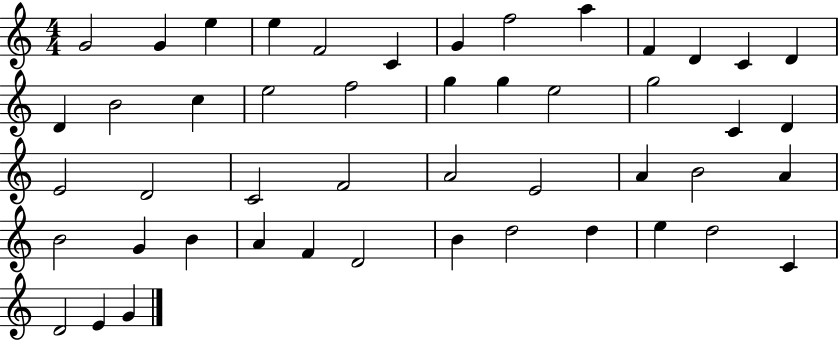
{
  \clef treble
  \numericTimeSignature
  \time 4/4
  \key c \major
  g'2 g'4 e''4 | e''4 f'2 c'4 | g'4 f''2 a''4 | f'4 d'4 c'4 d'4 | \break d'4 b'2 c''4 | e''2 f''2 | g''4 g''4 e''2 | g''2 c'4 d'4 | \break e'2 d'2 | c'2 f'2 | a'2 e'2 | a'4 b'2 a'4 | \break b'2 g'4 b'4 | a'4 f'4 d'2 | b'4 d''2 d''4 | e''4 d''2 c'4 | \break d'2 e'4 g'4 | \bar "|."
}